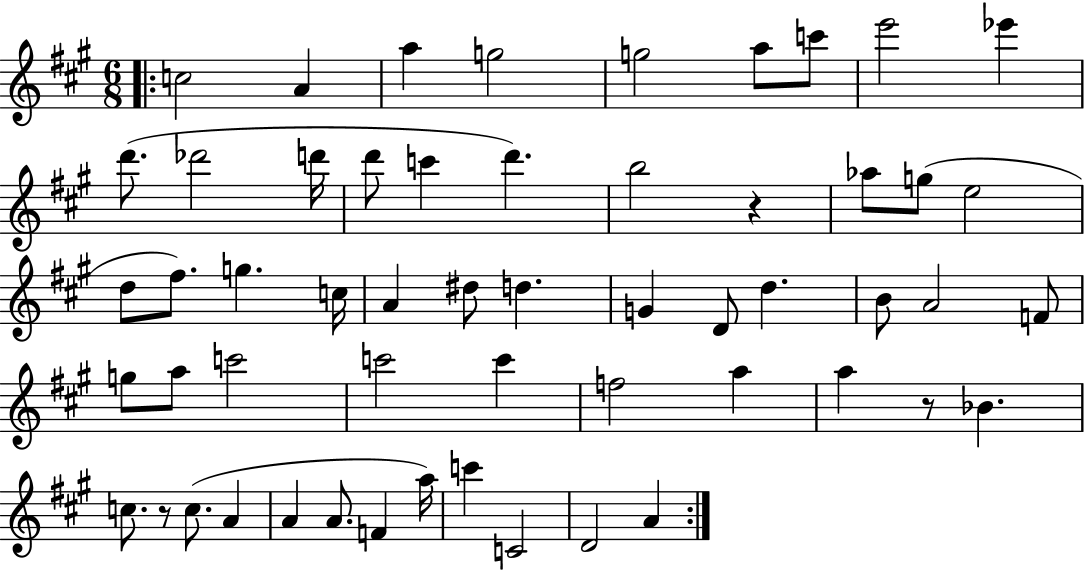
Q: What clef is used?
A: treble